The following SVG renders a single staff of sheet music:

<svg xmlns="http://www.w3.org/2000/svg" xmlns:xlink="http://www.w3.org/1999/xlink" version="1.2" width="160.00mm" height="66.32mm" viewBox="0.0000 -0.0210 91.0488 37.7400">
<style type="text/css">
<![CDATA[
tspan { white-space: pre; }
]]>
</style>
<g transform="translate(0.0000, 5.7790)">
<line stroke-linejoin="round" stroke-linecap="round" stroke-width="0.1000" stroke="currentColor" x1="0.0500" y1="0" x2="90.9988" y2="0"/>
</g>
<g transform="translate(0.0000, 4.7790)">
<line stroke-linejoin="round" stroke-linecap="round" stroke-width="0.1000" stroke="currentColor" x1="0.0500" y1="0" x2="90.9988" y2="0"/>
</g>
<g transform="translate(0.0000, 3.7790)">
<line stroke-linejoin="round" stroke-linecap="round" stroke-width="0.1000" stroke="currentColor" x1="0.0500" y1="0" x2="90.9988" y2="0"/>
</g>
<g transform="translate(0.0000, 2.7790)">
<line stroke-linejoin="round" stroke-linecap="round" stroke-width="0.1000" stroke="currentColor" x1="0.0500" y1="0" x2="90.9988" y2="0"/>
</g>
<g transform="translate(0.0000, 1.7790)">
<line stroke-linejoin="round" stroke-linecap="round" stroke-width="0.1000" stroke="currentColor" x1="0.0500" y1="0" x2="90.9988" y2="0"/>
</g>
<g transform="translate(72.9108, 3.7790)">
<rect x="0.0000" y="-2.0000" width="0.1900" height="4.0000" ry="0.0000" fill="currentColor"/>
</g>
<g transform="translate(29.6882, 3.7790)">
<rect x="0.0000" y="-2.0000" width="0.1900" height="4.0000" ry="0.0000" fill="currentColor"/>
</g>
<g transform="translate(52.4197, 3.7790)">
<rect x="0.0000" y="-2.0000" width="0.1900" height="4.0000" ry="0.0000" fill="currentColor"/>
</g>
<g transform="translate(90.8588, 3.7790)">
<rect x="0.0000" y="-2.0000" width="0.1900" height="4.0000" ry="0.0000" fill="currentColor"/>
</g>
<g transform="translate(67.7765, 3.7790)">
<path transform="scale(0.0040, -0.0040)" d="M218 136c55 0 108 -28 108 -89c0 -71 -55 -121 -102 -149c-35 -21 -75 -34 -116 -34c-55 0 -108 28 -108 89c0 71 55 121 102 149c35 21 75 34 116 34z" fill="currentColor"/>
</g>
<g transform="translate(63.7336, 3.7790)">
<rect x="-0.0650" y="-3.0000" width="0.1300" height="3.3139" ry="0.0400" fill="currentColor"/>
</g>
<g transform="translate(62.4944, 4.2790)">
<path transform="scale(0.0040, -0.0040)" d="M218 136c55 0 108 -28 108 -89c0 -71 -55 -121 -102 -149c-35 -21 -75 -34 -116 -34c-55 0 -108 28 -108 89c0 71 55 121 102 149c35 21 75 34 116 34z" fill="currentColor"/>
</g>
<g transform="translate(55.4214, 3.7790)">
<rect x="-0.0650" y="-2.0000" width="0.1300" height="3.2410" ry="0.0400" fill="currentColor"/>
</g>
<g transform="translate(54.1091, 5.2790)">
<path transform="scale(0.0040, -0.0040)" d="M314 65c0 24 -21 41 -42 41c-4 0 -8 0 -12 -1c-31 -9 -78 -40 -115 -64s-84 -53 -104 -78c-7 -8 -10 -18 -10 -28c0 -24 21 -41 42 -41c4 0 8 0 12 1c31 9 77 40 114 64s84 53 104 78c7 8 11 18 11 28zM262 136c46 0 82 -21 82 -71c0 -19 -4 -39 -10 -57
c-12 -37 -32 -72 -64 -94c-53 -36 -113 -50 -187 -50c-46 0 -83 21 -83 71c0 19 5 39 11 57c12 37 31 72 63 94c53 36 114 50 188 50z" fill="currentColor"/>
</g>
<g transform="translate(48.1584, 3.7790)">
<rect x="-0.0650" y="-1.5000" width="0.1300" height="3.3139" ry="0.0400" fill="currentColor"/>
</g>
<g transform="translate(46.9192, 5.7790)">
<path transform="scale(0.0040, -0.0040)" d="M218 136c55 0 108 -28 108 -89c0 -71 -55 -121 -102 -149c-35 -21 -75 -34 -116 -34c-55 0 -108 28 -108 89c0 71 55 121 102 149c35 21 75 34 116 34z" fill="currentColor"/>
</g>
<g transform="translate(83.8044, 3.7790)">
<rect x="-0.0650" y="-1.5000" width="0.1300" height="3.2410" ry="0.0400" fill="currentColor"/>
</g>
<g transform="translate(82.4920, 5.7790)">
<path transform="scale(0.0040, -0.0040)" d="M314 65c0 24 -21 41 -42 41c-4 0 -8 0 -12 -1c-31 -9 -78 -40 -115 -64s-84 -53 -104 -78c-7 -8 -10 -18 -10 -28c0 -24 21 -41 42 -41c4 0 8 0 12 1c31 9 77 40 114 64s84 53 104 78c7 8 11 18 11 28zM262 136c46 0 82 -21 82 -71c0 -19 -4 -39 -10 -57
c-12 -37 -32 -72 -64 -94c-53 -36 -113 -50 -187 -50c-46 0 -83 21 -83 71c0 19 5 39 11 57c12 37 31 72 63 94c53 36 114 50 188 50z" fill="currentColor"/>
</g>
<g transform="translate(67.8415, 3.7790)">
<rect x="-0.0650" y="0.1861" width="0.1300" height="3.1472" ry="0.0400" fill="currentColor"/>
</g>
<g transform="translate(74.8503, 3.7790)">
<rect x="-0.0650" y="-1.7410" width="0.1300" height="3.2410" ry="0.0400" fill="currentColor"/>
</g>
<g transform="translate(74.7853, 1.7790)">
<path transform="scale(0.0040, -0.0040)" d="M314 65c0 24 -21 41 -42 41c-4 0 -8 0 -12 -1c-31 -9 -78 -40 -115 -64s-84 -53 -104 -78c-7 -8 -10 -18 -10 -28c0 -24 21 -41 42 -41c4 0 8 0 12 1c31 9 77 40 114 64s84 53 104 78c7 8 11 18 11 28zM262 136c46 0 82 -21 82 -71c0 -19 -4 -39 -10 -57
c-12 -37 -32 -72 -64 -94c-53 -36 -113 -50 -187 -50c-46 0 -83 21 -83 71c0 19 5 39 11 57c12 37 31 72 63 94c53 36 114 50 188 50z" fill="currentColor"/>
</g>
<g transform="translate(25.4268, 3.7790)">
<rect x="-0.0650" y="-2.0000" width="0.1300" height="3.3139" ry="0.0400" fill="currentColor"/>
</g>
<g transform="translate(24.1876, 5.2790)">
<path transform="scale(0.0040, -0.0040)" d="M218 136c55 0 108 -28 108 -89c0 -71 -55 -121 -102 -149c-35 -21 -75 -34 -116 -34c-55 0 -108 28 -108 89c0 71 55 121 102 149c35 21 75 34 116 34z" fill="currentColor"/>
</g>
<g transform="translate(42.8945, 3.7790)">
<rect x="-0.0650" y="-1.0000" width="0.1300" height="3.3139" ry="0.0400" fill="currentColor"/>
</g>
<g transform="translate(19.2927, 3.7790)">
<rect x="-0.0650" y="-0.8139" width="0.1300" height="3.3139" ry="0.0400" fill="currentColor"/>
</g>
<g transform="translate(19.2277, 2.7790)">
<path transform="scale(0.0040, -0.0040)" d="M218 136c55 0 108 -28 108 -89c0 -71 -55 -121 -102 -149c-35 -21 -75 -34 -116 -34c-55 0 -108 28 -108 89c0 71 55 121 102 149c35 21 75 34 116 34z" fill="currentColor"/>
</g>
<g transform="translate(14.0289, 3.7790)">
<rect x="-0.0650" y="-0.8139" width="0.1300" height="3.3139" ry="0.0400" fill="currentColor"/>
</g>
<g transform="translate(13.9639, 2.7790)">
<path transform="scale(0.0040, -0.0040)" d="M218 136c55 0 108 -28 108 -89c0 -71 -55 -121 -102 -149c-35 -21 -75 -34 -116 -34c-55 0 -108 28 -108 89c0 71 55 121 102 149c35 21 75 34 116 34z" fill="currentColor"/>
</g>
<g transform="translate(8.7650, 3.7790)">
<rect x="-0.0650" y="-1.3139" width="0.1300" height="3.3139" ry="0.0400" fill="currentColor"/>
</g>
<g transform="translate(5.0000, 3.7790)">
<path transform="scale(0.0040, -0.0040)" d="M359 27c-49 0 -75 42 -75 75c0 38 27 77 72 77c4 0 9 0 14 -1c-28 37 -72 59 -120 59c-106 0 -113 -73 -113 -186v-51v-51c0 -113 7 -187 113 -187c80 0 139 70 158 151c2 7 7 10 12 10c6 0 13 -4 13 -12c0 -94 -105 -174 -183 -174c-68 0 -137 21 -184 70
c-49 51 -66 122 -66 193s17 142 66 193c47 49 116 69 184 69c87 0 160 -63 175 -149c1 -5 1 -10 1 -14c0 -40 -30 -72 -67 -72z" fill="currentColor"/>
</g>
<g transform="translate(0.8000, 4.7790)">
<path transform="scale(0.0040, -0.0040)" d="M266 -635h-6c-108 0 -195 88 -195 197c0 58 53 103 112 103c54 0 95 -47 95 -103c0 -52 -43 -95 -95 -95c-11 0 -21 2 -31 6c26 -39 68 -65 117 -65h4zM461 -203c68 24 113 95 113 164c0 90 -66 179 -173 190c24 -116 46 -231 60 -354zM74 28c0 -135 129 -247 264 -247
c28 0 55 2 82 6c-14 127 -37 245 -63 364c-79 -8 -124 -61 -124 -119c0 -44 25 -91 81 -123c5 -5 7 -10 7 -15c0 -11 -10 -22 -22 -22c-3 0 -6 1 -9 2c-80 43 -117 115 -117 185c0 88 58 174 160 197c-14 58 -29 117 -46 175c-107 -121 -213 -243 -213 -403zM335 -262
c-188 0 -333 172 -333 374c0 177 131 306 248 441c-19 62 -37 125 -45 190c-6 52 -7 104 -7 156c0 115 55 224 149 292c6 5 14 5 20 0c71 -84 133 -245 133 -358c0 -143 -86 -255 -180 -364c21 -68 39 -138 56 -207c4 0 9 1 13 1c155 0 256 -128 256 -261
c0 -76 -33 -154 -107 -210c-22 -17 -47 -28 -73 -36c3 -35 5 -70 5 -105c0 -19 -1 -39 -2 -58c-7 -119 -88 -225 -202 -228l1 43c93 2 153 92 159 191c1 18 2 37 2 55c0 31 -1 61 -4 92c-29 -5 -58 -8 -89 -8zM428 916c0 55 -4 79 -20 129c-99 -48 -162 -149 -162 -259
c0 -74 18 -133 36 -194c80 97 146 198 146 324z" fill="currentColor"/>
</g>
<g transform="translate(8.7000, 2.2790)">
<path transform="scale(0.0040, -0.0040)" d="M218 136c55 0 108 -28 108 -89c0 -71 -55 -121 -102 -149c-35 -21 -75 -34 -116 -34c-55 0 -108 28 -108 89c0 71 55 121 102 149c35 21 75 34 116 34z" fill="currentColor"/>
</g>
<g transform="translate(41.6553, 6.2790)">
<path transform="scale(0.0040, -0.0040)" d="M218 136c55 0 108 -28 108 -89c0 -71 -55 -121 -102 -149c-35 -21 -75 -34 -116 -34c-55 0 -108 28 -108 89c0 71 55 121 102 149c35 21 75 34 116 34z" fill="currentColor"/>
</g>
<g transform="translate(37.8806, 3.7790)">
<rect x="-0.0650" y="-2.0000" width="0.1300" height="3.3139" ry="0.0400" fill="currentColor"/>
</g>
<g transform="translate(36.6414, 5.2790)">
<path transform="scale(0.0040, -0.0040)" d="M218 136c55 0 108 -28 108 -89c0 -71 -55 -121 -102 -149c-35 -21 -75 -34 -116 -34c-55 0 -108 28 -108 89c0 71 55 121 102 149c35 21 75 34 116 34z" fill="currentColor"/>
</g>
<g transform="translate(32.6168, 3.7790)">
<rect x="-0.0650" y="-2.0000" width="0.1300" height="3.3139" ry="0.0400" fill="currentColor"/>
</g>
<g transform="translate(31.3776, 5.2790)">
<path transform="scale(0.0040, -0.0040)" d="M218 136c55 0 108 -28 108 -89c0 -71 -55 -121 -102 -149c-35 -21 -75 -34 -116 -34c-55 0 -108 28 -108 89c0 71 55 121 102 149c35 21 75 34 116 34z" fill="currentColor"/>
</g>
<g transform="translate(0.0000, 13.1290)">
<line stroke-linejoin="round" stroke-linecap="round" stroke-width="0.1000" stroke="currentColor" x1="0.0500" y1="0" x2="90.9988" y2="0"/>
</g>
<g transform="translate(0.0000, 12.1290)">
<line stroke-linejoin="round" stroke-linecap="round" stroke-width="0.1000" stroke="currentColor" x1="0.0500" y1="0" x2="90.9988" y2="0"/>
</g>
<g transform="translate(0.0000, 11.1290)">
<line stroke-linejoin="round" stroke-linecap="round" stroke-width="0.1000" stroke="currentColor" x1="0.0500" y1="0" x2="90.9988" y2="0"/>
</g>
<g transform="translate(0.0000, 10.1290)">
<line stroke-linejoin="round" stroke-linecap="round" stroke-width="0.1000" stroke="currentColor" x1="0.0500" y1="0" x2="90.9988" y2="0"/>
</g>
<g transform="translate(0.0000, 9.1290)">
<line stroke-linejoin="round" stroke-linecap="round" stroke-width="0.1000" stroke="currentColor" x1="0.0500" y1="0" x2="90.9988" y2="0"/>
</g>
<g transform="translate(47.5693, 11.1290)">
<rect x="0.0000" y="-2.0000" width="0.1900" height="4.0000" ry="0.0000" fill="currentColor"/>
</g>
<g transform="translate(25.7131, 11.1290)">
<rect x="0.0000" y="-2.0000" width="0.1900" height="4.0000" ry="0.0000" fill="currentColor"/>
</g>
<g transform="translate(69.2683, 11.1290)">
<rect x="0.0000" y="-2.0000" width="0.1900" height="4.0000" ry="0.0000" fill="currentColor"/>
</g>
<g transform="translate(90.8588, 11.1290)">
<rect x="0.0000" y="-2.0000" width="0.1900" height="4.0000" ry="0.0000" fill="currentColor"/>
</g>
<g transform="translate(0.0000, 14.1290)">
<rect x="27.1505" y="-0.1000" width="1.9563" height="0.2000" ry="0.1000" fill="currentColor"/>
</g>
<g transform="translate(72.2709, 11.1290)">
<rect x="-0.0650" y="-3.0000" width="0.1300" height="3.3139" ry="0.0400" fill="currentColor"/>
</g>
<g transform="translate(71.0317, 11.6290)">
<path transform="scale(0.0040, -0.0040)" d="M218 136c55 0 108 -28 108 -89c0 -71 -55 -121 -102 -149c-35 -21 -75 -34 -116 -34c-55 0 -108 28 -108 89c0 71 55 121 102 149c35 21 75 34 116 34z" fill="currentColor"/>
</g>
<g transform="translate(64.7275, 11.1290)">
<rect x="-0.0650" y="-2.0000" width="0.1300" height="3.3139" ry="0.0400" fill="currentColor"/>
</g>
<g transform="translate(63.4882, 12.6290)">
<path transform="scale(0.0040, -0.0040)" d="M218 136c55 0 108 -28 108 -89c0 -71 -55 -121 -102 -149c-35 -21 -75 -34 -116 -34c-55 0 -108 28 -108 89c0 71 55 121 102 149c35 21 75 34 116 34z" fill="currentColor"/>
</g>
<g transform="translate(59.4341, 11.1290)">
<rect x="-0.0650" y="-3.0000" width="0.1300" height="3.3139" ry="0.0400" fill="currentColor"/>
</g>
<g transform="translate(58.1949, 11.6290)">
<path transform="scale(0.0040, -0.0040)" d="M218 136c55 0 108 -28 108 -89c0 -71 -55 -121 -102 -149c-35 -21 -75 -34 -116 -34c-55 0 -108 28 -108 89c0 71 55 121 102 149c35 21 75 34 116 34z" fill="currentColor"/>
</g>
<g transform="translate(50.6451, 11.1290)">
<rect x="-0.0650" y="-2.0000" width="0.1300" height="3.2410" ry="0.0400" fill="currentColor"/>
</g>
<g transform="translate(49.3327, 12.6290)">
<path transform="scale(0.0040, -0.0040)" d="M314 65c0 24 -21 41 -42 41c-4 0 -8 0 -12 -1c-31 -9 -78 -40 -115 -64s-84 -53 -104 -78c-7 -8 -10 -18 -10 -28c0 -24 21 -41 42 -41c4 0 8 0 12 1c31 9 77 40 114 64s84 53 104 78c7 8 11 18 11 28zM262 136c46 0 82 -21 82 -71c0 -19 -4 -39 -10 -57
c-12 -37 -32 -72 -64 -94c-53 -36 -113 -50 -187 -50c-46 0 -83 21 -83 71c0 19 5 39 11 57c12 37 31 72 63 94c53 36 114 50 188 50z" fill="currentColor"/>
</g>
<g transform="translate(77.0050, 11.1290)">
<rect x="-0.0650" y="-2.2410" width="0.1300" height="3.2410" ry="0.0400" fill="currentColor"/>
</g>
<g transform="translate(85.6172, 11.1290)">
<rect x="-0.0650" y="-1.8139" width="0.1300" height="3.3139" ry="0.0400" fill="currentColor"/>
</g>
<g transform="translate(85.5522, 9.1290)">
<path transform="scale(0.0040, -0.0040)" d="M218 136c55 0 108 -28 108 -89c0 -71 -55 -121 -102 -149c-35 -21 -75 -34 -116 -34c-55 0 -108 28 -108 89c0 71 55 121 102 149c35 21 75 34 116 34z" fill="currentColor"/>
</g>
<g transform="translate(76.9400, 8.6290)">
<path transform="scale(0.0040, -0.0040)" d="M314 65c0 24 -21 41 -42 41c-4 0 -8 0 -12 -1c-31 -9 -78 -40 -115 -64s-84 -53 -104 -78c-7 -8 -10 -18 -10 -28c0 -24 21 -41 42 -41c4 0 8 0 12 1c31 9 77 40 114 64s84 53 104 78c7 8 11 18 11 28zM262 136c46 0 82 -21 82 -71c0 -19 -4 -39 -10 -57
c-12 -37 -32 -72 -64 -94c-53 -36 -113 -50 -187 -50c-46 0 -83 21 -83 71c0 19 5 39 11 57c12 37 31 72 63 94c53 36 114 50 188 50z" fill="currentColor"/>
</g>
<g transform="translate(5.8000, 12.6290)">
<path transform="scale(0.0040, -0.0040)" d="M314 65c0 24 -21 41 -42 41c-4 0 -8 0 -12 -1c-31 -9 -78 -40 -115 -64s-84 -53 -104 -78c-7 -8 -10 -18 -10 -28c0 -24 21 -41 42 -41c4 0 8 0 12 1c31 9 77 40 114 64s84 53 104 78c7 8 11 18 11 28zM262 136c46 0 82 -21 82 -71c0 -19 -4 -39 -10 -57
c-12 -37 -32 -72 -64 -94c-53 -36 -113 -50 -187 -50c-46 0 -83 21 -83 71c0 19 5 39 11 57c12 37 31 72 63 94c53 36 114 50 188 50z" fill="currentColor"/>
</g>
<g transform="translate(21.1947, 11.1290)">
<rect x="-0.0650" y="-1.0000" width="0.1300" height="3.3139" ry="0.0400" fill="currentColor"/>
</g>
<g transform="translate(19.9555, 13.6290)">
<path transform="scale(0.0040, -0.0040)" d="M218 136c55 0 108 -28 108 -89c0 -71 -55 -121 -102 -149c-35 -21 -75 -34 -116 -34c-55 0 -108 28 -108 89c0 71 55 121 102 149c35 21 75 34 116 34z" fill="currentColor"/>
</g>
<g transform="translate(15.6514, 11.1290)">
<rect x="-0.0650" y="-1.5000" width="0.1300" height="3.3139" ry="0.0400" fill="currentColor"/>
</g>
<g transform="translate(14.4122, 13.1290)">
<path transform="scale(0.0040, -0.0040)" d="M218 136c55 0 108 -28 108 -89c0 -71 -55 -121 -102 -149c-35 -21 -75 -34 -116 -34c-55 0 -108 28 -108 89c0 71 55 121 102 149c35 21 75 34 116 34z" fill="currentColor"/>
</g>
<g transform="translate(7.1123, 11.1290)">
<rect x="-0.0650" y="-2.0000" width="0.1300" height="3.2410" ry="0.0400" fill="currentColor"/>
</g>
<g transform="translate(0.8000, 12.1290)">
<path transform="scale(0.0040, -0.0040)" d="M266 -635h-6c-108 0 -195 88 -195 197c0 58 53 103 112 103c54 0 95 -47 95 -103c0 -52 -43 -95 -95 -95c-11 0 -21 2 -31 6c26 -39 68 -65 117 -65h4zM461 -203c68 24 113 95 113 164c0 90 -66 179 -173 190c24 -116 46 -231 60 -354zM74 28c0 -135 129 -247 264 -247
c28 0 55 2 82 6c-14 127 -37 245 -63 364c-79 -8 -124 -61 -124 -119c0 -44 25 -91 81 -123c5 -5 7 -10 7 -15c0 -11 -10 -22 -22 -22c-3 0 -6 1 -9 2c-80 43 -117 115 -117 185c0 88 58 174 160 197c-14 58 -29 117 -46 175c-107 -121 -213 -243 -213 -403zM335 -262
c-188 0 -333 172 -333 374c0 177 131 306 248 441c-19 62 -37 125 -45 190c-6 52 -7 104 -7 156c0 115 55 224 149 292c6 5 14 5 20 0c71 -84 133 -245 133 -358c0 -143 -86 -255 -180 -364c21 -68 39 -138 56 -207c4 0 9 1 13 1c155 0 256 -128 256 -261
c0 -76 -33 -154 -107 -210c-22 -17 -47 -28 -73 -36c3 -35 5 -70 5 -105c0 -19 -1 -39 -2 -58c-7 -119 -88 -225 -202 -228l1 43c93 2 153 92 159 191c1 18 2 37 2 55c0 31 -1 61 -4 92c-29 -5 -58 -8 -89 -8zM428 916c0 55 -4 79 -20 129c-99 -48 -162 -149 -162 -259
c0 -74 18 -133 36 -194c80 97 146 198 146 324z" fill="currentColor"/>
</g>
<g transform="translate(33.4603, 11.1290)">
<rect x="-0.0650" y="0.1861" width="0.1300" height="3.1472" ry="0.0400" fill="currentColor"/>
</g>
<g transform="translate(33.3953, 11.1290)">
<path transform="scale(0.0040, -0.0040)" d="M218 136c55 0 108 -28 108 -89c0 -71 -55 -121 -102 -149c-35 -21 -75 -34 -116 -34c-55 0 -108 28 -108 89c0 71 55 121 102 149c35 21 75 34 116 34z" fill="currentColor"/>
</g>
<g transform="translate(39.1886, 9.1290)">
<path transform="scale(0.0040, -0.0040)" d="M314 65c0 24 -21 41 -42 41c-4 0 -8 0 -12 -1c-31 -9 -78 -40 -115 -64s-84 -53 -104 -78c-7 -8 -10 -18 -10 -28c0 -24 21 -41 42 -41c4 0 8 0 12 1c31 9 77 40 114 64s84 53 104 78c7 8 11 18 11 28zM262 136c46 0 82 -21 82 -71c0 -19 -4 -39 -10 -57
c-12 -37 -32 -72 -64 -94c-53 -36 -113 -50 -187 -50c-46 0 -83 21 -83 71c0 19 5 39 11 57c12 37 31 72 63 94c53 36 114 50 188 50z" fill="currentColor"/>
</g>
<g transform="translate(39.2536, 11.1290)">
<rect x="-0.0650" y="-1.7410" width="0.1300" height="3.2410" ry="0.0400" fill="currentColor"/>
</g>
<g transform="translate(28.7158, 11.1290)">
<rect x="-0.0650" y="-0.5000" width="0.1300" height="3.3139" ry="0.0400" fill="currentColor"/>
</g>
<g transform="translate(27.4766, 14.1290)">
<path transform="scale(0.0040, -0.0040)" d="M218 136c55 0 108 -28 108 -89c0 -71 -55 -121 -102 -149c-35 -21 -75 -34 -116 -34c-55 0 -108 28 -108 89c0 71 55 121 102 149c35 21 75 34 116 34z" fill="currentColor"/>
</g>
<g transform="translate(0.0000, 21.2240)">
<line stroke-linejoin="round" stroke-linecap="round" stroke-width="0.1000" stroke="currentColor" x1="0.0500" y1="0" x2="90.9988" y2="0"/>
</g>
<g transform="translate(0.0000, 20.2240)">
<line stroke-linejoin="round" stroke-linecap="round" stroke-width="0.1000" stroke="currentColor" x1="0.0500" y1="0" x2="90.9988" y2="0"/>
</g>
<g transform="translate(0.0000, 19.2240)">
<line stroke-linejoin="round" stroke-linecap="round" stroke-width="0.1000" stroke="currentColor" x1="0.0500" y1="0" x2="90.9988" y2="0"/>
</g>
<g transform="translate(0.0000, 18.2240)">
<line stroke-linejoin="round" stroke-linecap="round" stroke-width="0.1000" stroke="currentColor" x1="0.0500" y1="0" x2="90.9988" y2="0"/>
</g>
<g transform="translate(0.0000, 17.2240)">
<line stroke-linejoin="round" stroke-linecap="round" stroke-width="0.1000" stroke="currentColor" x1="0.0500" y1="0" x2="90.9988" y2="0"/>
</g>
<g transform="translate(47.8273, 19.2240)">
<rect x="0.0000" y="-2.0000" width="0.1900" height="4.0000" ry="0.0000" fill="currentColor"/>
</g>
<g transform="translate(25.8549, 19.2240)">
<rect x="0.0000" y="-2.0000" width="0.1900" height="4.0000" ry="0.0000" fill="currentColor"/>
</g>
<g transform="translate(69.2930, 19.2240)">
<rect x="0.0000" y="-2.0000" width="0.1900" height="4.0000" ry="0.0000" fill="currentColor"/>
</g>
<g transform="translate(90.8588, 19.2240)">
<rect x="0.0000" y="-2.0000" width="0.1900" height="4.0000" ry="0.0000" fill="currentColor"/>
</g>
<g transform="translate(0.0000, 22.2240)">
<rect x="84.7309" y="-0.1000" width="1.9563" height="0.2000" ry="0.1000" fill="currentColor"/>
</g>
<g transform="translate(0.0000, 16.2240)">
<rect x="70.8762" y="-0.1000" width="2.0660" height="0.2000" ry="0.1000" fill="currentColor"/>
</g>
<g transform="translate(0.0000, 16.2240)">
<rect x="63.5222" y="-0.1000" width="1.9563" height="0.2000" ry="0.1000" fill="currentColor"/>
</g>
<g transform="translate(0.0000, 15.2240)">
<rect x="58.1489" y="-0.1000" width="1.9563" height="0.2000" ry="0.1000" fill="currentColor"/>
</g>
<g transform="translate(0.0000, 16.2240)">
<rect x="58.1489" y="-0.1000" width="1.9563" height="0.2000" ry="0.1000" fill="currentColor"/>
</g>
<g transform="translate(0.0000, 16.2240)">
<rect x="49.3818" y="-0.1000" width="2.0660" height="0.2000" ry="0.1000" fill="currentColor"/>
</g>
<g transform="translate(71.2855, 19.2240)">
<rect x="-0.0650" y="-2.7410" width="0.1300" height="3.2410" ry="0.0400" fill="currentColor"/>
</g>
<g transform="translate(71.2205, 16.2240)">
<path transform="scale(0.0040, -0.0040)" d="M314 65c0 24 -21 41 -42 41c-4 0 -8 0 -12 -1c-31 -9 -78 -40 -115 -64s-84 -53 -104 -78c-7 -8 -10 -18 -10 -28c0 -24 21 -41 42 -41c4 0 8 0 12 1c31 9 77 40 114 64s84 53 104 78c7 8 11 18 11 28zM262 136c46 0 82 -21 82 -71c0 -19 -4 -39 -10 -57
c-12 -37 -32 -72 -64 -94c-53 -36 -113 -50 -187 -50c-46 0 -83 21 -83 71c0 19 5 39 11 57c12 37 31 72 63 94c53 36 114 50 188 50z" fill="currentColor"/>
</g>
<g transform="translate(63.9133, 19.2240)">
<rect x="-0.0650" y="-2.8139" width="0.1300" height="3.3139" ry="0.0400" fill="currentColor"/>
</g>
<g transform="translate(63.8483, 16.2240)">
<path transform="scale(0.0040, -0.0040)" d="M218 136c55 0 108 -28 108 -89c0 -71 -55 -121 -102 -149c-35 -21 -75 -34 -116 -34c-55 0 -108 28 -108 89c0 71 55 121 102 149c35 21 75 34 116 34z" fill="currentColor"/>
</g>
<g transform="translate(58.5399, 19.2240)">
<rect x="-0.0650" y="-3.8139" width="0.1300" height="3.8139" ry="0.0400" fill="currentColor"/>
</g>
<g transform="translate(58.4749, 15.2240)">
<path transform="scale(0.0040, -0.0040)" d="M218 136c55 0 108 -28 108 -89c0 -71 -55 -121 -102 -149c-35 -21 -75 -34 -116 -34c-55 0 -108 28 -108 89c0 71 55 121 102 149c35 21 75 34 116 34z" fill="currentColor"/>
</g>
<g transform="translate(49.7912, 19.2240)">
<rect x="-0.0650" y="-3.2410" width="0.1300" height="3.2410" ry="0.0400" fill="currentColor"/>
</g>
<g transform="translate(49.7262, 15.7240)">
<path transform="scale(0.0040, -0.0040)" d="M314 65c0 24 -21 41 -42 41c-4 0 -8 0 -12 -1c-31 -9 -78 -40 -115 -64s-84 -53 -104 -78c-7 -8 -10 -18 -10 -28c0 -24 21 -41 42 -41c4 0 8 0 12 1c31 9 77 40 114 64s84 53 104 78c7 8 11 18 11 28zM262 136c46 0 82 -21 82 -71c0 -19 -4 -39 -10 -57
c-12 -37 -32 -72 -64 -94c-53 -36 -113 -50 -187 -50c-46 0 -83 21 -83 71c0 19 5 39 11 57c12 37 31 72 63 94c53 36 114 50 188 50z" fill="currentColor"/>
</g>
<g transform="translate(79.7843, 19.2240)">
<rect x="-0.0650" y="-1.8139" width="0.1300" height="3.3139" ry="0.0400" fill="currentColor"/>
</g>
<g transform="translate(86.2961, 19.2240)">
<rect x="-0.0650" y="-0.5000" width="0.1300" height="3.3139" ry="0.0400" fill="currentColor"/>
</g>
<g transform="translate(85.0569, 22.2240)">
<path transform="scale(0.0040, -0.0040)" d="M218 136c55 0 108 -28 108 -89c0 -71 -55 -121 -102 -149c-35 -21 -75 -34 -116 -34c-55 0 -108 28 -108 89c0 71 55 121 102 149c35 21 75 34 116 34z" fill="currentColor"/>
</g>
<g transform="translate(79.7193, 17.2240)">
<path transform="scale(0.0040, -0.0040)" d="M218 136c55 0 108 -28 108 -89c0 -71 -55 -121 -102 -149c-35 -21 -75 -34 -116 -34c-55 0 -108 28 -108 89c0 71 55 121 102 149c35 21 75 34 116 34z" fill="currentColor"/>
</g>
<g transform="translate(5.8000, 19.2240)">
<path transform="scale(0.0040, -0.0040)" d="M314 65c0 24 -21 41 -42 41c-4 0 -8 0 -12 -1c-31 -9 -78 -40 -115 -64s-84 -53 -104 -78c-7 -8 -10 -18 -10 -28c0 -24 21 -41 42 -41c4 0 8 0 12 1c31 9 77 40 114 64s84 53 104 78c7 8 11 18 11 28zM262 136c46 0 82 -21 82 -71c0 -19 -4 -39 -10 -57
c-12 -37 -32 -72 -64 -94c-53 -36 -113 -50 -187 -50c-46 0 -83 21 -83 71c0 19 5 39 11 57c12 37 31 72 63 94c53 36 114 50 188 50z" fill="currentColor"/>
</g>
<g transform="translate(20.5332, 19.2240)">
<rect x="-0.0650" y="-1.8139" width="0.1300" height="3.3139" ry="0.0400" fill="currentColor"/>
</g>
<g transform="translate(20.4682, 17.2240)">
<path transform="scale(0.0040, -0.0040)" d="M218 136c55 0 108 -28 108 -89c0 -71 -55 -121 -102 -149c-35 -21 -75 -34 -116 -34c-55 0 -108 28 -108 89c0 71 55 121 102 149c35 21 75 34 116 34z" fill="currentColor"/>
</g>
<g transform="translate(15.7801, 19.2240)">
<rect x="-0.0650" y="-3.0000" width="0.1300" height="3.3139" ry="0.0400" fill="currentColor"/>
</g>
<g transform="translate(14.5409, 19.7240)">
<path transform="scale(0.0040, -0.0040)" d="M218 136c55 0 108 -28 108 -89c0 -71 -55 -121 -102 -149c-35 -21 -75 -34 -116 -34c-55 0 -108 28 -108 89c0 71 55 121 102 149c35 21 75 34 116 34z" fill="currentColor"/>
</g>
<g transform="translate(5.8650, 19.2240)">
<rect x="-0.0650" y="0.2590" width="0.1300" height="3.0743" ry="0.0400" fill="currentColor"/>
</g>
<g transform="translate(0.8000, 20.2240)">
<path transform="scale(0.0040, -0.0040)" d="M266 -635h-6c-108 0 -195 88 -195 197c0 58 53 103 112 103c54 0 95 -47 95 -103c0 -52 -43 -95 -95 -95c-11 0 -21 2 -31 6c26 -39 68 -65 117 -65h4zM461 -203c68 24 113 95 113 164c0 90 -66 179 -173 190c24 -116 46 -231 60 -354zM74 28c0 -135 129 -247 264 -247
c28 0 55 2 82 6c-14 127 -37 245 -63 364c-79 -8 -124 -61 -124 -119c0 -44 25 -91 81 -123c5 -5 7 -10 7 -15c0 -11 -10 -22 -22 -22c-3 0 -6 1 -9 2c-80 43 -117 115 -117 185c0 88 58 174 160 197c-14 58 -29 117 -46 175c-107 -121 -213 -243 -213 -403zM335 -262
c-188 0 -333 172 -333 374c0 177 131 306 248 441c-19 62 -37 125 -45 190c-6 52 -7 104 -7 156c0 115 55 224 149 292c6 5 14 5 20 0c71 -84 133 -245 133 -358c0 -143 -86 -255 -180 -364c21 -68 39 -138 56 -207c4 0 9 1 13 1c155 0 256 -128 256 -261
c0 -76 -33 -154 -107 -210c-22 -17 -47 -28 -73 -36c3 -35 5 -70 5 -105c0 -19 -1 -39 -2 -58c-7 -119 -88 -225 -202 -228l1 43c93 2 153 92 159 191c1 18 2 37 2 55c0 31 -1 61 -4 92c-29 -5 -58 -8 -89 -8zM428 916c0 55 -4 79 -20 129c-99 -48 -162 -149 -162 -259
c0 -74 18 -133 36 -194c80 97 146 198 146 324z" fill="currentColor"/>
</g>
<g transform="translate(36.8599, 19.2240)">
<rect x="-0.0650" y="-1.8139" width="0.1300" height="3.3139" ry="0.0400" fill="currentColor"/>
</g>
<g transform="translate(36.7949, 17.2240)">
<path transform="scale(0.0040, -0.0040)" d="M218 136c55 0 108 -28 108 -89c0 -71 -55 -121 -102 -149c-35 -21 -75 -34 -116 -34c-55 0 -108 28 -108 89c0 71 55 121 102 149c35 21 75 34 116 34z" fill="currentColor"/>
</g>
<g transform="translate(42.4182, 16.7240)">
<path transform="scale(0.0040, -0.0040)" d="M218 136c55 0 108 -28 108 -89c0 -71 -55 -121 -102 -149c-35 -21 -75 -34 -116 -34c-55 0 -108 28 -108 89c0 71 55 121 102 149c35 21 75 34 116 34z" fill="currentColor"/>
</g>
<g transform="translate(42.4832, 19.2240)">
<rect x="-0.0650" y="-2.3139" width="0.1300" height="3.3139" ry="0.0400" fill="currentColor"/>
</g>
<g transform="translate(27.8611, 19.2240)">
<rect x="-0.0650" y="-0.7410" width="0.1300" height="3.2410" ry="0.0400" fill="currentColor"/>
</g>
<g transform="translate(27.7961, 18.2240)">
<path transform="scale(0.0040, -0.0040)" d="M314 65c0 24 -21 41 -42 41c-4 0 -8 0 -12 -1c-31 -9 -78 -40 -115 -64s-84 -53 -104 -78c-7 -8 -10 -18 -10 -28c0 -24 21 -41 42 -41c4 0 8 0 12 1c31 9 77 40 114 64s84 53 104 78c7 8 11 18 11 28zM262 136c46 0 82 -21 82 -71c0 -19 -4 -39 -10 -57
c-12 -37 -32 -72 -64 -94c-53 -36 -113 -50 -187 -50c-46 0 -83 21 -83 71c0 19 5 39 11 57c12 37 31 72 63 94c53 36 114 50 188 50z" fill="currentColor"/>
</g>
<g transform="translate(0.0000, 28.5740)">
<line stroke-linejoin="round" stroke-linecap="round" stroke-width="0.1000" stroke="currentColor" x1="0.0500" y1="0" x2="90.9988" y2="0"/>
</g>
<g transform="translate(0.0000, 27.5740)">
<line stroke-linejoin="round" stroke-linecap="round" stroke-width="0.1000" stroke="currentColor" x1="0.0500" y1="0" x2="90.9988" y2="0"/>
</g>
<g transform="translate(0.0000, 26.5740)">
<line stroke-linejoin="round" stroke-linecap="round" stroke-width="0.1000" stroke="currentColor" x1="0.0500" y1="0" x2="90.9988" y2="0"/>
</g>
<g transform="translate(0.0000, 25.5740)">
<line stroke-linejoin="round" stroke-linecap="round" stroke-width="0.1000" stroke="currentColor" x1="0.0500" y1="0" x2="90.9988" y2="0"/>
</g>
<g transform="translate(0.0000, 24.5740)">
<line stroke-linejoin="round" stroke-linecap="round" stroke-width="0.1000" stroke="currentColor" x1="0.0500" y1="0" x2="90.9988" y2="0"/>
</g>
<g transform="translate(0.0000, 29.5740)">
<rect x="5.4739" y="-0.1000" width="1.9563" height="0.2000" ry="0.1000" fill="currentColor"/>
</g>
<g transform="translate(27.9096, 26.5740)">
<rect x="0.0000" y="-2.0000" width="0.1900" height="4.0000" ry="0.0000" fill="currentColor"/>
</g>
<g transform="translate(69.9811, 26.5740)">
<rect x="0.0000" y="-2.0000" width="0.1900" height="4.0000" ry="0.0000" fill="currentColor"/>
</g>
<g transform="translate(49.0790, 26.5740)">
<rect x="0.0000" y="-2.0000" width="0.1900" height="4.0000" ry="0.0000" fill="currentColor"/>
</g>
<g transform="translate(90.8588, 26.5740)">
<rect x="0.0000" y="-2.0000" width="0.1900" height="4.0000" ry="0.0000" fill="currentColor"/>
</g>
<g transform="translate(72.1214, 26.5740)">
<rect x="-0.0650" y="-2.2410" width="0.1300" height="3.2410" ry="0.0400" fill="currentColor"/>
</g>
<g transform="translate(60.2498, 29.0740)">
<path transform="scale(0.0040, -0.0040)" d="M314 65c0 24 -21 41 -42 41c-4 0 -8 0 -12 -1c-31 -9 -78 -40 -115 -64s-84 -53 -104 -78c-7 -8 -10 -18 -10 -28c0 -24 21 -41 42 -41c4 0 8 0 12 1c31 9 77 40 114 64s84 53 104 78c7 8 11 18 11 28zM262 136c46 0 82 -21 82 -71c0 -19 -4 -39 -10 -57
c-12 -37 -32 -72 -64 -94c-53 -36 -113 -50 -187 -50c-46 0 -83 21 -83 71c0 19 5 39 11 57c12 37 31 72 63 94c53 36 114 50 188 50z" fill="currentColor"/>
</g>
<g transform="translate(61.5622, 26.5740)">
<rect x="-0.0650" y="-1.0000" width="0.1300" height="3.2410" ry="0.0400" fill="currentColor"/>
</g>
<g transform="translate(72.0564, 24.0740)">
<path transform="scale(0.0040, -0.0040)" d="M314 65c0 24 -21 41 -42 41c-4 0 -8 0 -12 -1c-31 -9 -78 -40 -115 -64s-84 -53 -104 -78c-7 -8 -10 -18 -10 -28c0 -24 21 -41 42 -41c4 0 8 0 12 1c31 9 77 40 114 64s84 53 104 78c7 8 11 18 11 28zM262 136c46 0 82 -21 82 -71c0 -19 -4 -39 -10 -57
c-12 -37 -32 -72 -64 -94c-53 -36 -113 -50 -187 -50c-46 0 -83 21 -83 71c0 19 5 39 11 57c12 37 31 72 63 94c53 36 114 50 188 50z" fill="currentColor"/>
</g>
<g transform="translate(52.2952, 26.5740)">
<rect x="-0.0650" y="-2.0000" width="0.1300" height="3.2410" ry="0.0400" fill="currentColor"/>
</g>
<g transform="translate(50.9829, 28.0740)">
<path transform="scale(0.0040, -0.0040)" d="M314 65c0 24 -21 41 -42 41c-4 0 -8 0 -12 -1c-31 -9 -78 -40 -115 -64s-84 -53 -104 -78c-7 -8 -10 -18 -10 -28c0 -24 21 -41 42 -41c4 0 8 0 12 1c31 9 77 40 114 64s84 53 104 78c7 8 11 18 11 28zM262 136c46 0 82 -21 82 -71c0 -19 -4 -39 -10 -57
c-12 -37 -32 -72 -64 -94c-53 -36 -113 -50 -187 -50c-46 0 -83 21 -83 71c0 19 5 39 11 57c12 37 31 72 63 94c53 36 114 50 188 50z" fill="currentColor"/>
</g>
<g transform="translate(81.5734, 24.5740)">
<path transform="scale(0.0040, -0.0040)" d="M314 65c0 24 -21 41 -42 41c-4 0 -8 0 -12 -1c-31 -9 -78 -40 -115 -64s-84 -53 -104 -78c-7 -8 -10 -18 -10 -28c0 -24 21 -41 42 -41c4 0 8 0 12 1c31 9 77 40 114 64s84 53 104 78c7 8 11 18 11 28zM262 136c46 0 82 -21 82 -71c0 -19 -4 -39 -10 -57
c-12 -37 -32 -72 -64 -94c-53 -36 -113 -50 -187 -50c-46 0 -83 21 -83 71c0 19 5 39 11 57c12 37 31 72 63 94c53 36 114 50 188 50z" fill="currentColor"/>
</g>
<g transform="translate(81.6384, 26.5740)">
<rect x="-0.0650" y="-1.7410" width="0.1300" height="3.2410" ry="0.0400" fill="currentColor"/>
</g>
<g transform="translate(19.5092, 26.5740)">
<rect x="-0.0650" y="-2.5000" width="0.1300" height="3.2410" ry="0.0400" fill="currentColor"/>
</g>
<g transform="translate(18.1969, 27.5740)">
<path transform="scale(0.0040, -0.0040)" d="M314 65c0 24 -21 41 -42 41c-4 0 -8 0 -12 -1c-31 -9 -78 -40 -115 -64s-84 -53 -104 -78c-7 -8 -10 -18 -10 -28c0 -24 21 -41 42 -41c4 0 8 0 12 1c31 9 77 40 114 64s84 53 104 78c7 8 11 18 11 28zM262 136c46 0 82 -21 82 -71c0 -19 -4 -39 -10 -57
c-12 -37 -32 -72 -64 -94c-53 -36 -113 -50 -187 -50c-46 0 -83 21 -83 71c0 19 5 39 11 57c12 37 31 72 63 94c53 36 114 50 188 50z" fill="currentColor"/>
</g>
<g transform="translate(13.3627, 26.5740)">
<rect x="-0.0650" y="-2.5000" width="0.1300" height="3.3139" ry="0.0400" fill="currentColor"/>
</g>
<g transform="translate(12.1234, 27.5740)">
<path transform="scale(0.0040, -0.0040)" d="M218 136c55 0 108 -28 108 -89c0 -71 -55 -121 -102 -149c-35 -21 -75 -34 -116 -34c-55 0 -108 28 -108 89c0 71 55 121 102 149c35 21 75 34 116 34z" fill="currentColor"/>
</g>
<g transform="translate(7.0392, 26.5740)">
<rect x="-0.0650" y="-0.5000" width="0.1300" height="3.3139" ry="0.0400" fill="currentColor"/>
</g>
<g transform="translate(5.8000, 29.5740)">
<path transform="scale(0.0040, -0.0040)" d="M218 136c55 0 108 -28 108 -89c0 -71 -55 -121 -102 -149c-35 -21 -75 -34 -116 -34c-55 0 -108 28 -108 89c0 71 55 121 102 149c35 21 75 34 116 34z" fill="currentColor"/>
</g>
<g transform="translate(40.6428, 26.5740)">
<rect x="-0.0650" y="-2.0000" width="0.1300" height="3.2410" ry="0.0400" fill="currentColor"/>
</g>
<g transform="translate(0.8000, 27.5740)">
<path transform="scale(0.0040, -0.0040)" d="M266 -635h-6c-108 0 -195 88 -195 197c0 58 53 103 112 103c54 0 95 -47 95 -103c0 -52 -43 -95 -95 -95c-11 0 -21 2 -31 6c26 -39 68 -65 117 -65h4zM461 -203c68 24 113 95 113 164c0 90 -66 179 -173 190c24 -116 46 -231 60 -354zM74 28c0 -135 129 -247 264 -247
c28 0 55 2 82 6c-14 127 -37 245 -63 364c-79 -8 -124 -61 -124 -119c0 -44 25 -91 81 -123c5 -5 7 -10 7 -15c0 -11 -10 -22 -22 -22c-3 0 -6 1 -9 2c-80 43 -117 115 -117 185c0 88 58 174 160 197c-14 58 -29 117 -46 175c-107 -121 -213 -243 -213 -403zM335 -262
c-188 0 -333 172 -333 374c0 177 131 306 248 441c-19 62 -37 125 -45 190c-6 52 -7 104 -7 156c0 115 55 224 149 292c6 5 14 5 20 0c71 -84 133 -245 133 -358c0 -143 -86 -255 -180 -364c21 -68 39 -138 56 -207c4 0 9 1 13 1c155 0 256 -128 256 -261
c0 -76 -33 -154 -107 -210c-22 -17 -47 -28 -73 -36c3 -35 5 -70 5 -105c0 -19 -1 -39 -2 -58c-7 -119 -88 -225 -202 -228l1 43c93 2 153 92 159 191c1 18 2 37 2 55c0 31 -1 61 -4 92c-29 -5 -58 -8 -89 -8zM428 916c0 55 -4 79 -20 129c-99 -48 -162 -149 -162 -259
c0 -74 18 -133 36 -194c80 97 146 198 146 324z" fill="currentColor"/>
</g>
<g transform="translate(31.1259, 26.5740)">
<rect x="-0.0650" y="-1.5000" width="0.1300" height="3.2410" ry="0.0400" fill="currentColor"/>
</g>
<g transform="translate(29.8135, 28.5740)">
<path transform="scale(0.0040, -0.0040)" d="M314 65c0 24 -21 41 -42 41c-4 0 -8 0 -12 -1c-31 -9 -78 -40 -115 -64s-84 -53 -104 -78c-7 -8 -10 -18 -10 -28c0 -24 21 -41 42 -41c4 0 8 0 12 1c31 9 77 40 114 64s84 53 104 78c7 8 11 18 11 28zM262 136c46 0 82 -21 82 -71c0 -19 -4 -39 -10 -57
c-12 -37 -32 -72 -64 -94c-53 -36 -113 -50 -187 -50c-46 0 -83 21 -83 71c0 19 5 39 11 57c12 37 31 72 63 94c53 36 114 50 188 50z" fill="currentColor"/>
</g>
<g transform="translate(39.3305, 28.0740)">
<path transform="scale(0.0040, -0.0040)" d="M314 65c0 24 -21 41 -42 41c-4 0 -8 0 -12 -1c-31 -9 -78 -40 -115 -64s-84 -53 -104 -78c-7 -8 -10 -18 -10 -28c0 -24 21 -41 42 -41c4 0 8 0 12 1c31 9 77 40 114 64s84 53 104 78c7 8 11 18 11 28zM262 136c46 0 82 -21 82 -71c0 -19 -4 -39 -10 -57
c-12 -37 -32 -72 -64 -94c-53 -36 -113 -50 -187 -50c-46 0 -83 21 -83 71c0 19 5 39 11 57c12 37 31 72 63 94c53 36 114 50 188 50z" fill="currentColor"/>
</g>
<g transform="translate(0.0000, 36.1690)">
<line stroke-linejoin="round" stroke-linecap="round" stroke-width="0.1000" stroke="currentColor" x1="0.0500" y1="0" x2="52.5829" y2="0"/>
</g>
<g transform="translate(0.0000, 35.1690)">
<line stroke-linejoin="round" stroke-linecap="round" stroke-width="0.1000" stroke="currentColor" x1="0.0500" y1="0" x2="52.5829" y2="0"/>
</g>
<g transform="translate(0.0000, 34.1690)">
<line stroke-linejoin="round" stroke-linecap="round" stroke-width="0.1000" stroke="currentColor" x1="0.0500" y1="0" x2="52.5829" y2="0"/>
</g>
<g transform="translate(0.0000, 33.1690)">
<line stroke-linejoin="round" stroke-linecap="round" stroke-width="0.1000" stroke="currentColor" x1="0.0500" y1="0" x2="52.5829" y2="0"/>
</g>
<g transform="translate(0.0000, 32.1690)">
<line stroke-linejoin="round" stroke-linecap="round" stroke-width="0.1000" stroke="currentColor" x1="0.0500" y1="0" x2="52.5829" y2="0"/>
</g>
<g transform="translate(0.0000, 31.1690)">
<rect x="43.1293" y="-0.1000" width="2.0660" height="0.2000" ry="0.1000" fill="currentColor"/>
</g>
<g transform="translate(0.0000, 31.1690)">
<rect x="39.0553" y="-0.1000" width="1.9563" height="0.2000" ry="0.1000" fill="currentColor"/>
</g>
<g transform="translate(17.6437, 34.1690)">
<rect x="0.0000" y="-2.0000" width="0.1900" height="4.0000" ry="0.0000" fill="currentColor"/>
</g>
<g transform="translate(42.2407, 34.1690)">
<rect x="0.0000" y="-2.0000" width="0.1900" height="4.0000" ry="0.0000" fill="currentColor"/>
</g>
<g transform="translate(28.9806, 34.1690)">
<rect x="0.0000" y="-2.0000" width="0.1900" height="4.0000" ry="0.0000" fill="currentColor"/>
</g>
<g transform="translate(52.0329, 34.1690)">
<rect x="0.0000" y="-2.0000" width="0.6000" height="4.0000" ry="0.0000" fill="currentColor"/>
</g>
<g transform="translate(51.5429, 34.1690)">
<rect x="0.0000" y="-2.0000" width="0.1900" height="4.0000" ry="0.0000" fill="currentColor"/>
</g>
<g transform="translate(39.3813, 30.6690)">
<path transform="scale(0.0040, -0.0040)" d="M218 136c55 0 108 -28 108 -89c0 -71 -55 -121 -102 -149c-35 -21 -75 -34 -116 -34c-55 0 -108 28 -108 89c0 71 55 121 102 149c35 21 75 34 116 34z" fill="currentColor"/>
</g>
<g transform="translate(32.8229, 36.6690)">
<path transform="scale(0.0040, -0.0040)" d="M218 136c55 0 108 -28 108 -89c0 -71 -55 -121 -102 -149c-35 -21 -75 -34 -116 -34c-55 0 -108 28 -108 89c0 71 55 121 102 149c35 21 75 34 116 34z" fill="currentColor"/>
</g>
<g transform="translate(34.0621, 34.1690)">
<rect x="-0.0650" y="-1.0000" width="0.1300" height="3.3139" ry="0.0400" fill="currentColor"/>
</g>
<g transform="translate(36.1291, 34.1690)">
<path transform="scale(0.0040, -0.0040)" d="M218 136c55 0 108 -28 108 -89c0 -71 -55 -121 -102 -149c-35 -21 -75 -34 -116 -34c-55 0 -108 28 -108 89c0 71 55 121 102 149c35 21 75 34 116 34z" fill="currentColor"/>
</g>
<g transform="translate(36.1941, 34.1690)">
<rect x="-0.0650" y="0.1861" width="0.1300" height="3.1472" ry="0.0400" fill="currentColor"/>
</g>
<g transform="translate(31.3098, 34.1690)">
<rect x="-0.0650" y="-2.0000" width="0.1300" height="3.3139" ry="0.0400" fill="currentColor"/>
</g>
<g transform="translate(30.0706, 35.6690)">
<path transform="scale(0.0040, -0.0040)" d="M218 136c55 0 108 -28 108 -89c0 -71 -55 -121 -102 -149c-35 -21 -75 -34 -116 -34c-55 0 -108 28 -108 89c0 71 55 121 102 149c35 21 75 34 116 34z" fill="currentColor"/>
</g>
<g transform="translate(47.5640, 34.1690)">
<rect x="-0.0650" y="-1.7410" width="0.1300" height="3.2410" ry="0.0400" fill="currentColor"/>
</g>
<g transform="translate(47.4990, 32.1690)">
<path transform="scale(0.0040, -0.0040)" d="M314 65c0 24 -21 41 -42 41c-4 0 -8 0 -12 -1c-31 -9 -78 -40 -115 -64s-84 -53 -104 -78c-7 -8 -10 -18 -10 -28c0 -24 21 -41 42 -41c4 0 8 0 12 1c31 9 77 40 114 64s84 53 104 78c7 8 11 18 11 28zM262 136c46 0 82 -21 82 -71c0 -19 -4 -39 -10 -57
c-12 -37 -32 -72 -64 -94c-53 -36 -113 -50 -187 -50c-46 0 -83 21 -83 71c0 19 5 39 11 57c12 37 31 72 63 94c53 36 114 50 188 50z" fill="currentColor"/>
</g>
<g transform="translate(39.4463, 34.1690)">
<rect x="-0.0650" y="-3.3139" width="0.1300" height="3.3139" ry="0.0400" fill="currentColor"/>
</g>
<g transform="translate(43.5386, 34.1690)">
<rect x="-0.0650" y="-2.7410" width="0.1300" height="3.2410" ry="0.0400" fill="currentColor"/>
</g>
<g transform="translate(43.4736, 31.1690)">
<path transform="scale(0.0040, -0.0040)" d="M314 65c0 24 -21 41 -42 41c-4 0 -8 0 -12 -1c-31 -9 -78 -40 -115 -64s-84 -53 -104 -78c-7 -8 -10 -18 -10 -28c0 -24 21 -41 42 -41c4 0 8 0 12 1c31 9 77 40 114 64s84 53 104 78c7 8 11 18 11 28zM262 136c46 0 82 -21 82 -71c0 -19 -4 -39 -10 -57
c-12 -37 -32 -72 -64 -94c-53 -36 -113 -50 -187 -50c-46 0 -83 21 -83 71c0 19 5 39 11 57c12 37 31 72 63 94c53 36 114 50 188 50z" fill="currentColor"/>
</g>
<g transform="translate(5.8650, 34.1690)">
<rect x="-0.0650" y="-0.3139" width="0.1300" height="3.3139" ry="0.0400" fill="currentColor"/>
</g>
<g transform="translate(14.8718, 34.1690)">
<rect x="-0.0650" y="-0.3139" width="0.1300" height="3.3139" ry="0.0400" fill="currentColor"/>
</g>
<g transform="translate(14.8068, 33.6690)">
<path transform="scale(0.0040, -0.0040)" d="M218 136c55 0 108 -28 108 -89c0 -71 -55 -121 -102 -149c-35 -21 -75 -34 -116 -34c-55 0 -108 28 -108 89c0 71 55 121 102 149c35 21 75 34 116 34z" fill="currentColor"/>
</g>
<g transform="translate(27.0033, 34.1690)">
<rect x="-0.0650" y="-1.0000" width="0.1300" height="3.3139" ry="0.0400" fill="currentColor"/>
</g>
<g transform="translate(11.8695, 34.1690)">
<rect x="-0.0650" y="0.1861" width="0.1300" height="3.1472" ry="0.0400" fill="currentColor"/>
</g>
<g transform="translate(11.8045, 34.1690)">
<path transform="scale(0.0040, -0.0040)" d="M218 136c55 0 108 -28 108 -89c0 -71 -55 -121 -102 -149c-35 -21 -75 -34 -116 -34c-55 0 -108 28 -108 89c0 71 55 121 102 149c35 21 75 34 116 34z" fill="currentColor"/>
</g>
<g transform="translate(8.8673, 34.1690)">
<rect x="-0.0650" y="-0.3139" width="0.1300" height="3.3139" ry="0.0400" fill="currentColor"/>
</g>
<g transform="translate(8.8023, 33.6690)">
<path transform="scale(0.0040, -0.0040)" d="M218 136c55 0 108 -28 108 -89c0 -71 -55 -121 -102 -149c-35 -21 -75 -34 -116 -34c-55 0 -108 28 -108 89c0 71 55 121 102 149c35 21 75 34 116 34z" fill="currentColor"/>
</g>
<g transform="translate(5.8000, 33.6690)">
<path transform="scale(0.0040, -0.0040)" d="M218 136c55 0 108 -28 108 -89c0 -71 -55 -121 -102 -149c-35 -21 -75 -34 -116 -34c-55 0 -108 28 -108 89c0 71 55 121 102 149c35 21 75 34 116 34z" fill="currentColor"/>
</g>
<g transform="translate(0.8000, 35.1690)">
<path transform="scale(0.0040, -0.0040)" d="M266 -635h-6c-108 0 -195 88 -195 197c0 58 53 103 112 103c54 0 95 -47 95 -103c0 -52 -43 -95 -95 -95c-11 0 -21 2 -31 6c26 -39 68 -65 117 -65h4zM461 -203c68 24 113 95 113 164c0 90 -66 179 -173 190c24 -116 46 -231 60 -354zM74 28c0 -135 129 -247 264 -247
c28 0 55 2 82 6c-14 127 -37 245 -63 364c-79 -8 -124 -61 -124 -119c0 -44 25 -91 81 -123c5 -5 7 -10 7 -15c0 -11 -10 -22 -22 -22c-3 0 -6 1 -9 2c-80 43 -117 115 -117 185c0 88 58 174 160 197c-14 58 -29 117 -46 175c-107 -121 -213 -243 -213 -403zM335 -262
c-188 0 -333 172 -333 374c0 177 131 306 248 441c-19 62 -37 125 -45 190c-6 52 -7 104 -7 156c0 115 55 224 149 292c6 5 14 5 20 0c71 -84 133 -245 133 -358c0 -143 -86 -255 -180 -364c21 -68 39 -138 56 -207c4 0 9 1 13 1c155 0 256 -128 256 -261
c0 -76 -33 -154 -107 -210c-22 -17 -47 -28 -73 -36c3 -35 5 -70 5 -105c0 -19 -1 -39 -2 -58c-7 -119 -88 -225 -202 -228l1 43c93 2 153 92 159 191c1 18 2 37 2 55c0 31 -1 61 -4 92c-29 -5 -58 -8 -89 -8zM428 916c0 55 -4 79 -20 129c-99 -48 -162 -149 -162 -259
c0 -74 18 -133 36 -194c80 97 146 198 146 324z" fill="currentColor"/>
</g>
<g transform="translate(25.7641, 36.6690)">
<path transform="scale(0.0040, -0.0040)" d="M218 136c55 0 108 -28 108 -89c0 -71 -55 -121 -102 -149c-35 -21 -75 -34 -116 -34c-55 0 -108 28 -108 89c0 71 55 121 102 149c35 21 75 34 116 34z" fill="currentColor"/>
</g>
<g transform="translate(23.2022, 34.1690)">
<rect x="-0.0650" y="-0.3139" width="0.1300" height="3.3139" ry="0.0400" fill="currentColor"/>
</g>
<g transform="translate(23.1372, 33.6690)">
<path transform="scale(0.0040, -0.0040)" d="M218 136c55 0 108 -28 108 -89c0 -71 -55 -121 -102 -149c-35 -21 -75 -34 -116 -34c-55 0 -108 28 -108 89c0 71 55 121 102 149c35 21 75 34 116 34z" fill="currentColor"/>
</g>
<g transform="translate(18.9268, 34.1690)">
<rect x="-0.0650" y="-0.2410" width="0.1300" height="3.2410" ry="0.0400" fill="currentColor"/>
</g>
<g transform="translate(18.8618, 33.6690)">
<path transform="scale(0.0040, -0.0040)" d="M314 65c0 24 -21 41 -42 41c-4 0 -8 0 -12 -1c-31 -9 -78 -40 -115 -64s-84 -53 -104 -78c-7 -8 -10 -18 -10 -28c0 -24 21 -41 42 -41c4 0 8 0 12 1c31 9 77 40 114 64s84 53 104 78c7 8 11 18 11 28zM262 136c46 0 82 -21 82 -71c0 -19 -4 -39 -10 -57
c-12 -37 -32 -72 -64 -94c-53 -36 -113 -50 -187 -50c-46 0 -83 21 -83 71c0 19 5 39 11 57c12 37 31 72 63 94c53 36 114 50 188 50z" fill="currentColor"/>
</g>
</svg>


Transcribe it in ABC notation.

X:1
T:
M:C
L:1/8
K:C
e2 d2 d2 F2 | F2 F2 D2 E2 | F4 A2 B2 | f4 E4 |
F4 E2 D2 | C2 B2 f4 | F4 A2 F2 | A2 g4 f2 |
B4 A2 f2 | d4 f2 g2 | b4 c'2 a2 | a4 f2 C2 |
C2 G2 G4 | E4 F4 | F4 D4 | g4 f4 |
c2 c2 B2 c2 | c4 c2 D2 | F2 D2 B2 b2 | a4 f4 |]